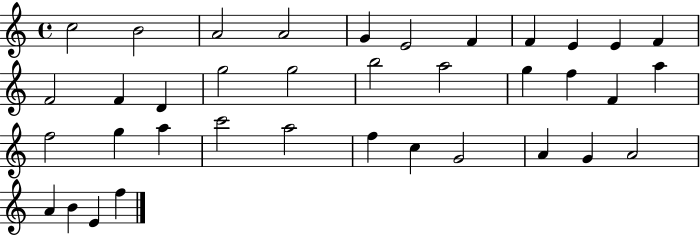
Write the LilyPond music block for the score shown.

{
  \clef treble
  \time 4/4
  \defaultTimeSignature
  \key c \major
  c''2 b'2 | a'2 a'2 | g'4 e'2 f'4 | f'4 e'4 e'4 f'4 | \break f'2 f'4 d'4 | g''2 g''2 | b''2 a''2 | g''4 f''4 f'4 a''4 | \break f''2 g''4 a''4 | c'''2 a''2 | f''4 c''4 g'2 | a'4 g'4 a'2 | \break a'4 b'4 e'4 f''4 | \bar "|."
}